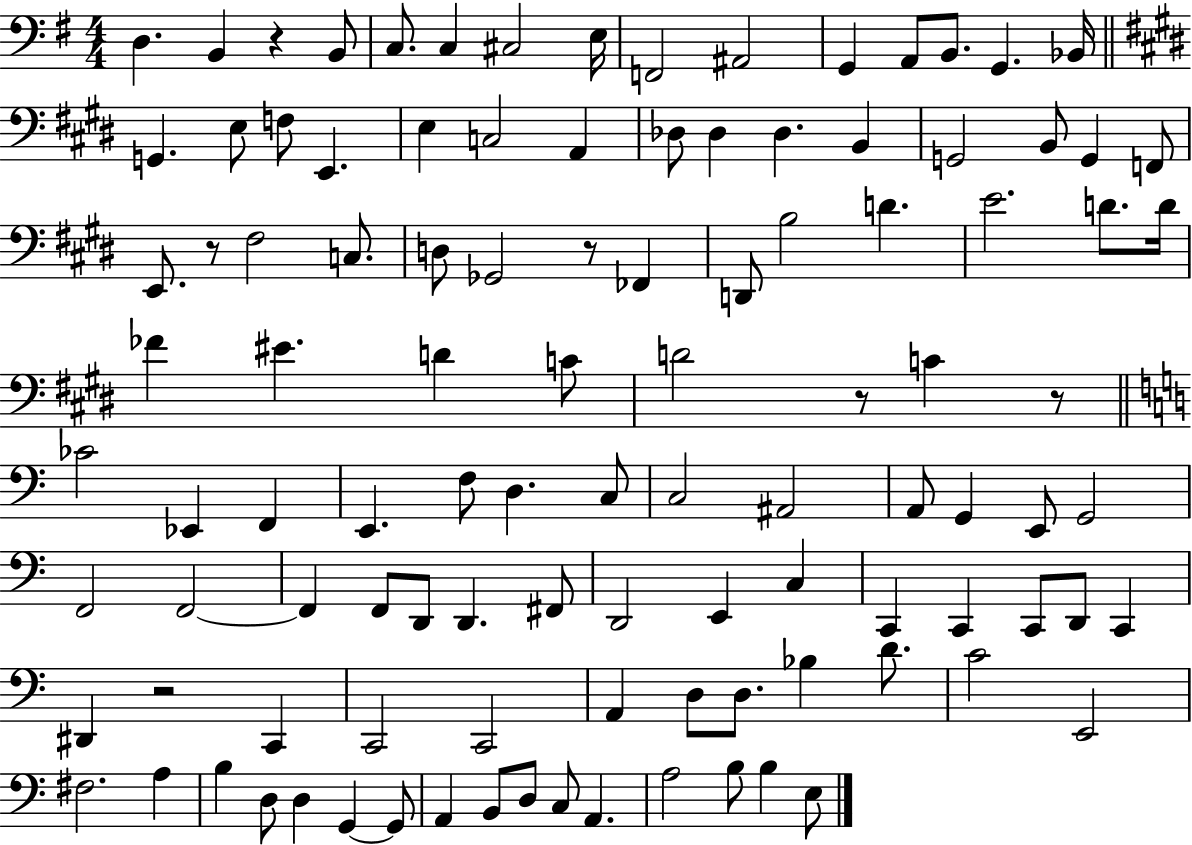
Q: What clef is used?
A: bass